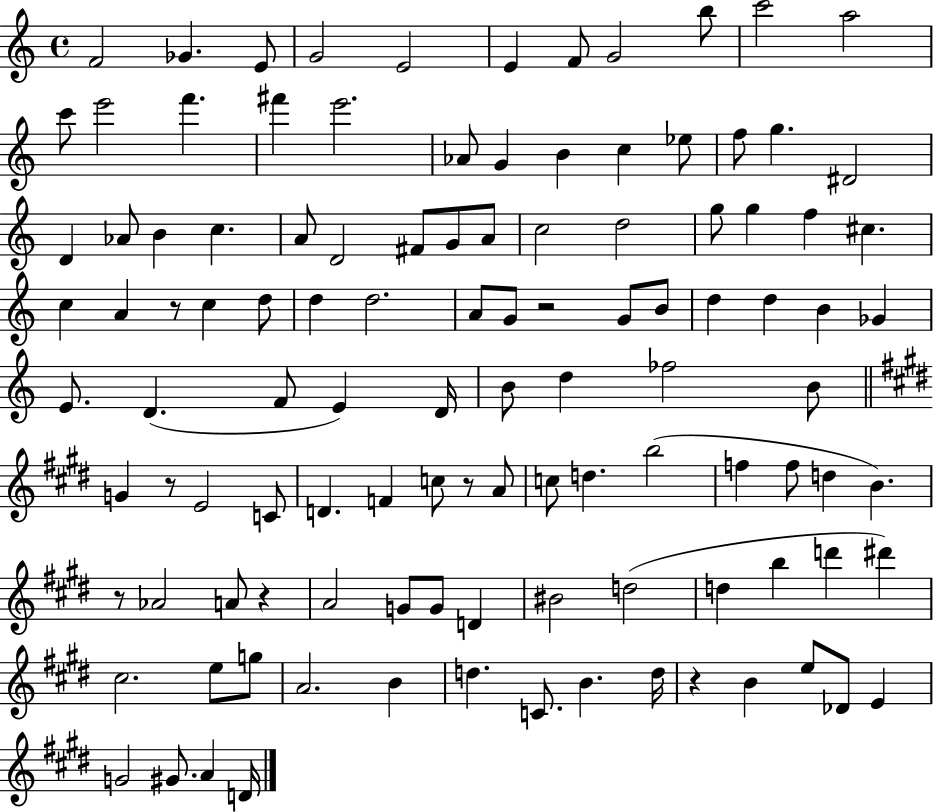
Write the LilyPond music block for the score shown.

{
  \clef treble
  \time 4/4
  \defaultTimeSignature
  \key c \major
  f'2 ges'4. e'8 | g'2 e'2 | e'4 f'8 g'2 b''8 | c'''2 a''2 | \break c'''8 e'''2 f'''4. | fis'''4 e'''2. | aes'8 g'4 b'4 c''4 ees''8 | f''8 g''4. dis'2 | \break d'4 aes'8 b'4 c''4. | a'8 d'2 fis'8 g'8 a'8 | c''2 d''2 | g''8 g''4 f''4 cis''4. | \break c''4 a'4 r8 c''4 d''8 | d''4 d''2. | a'8 g'8 r2 g'8 b'8 | d''4 d''4 b'4 ges'4 | \break e'8. d'4.( f'8 e'4) d'16 | b'8 d''4 fes''2 b'8 | \bar "||" \break \key e \major g'4 r8 e'2 c'8 | d'4. f'4 c''8 r8 a'8 | c''8 d''4. b''2( | f''4 f''8 d''4 b'4.) | \break r8 aes'2 a'8 r4 | a'2 g'8 g'8 d'4 | bis'2 d''2( | d''4 b''4 d'''4 dis'''4) | \break cis''2. e''8 g''8 | a'2. b'4 | d''4. c'8. b'4. d''16 | r4 b'4 e''8 des'8 e'4 | \break g'2 gis'8. a'4 d'16 | \bar "|."
}